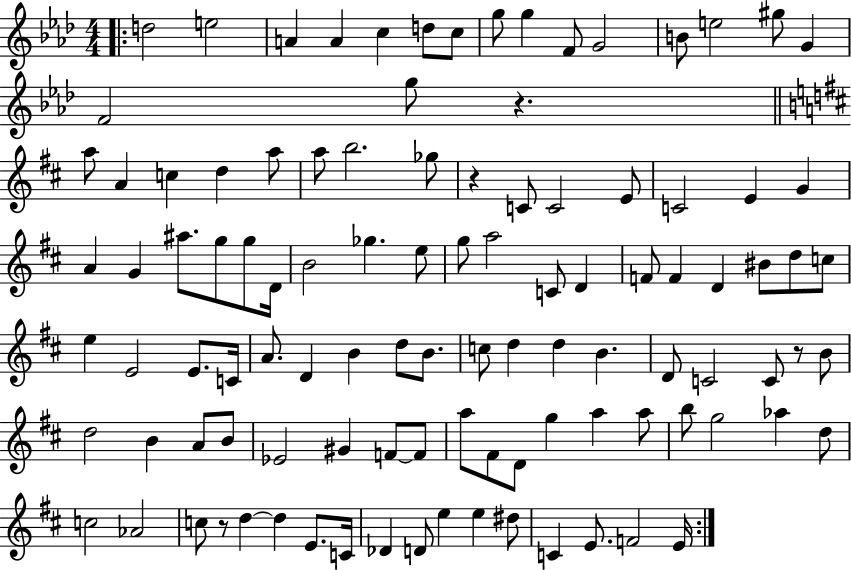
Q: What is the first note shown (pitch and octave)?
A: D5